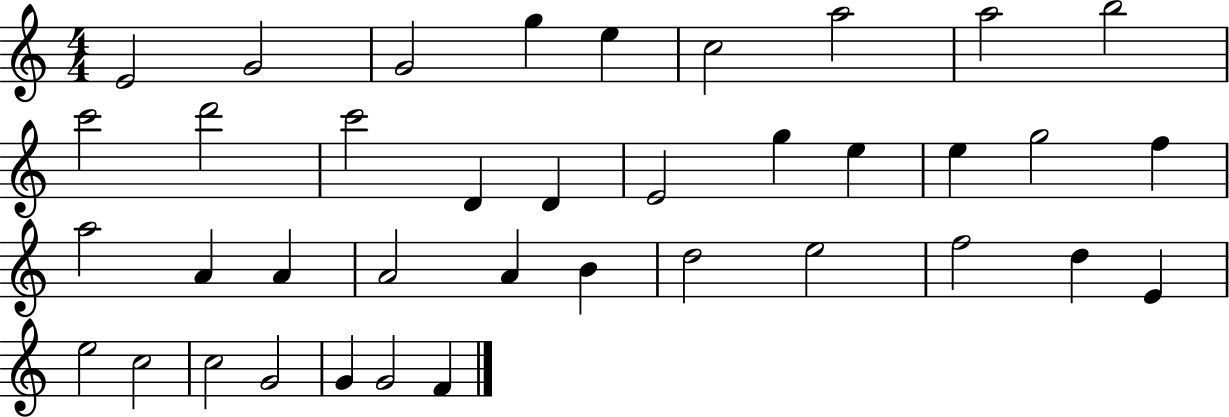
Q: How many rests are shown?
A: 0